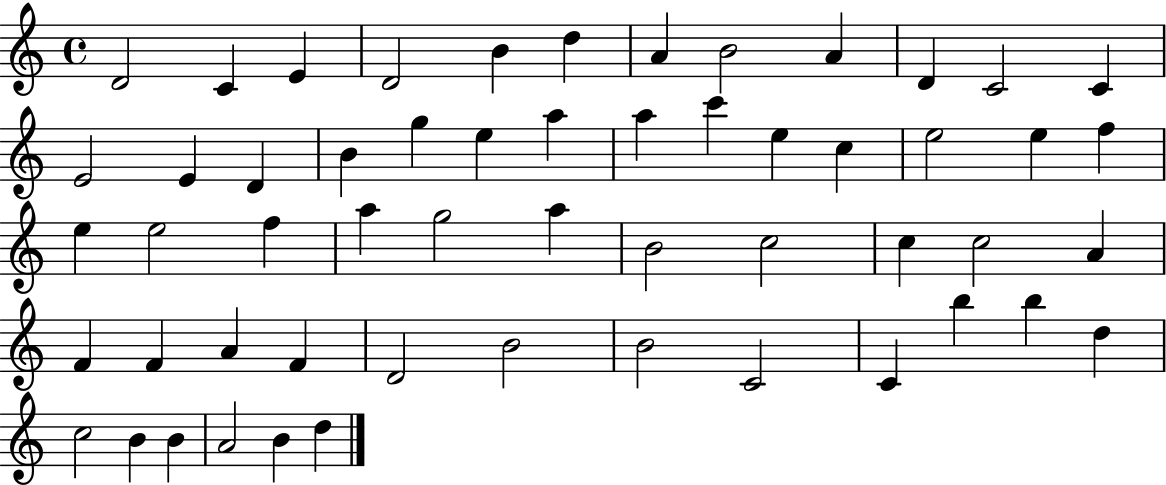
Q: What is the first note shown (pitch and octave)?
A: D4